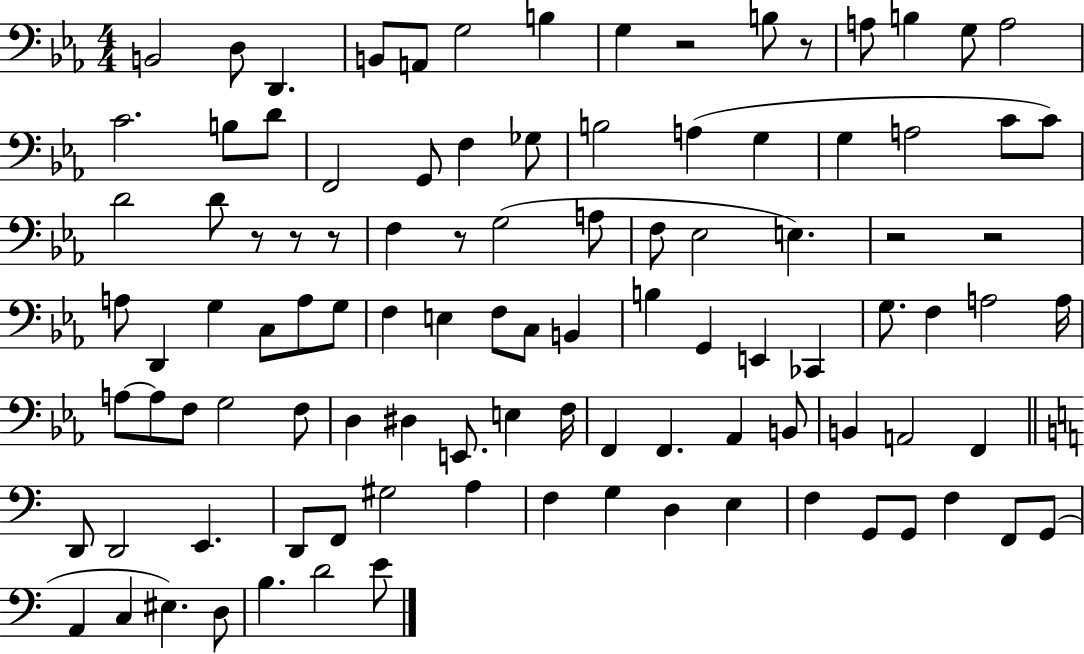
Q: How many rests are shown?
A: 8